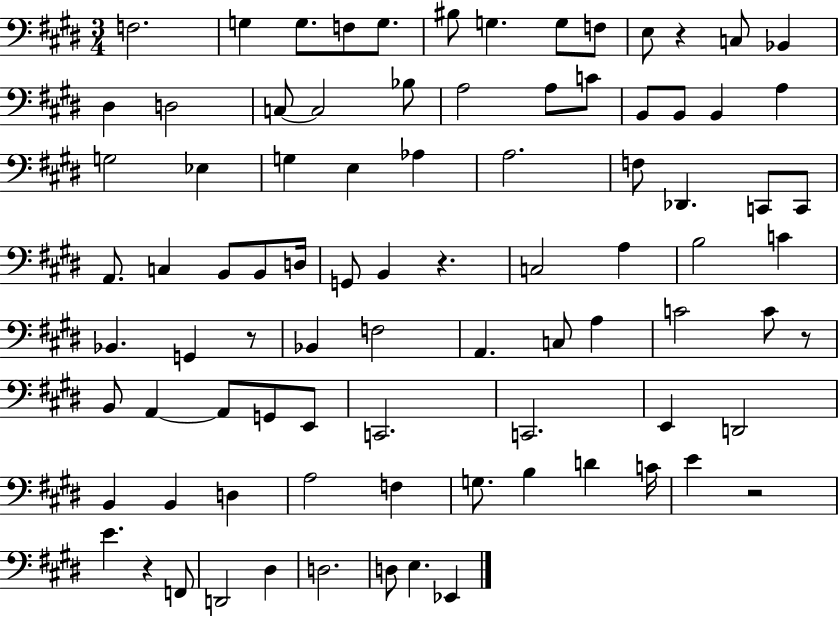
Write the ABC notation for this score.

X:1
T:
M:3/4
L:1/8
K:E clef=bass
=F,6 | =G,2 =G,3/2 =F, =G,3/2 | ^B, =G,3 =G, =F, | E, z2 =C, _B,,2 |
D,2 =D,4 | =C,- =C,4 _B, | A,4 A, =C | B,, B,, B,,2 A,2 |
=G,4 _E,2 | =G,2 E,2 _A,2 | A,6 | =F, _D,,3 =C,, =C,, |
A,,3/2 =C,2 B,, B,, =D,/2 | =G,, B,,2 z3 | =C,4 A,2 | B,4 =C2 |
_B,,3 =G,,2 z | _B,,2 =F,4 | A,,3 =C, A,2 | =C4 =C z |
B,, A,,2- A,, =G,, E,, | =C,,6 | =C,,6 | E,,2 =D,,4 |
B,,2 B,,2 =D,2 | A,4 =F,2 | =G,3/2 B,2 =D2 =C/2 | E2 z4 |
E3 z2 =F,, | =D,,4 ^D,2 | =D,6 | =D, E,3 _E,,2 |]